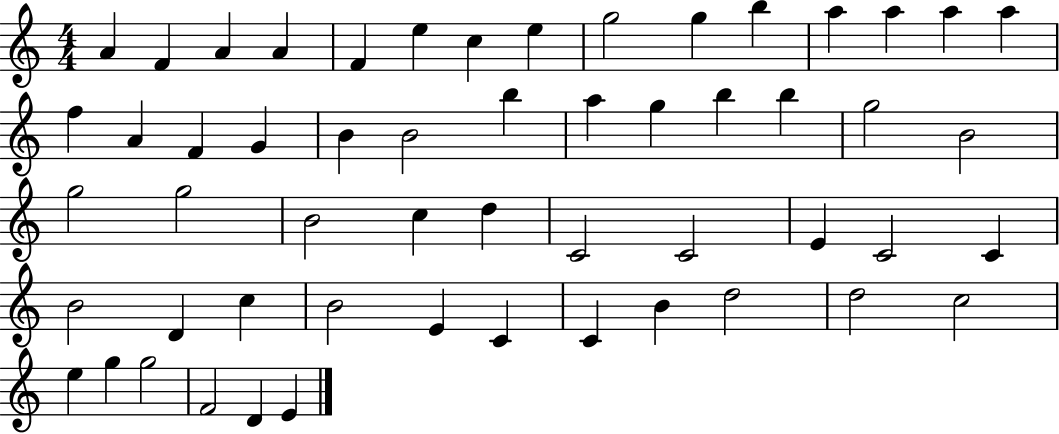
{
  \clef treble
  \numericTimeSignature
  \time 4/4
  \key c \major
  a'4 f'4 a'4 a'4 | f'4 e''4 c''4 e''4 | g''2 g''4 b''4 | a''4 a''4 a''4 a''4 | \break f''4 a'4 f'4 g'4 | b'4 b'2 b''4 | a''4 g''4 b''4 b''4 | g''2 b'2 | \break g''2 g''2 | b'2 c''4 d''4 | c'2 c'2 | e'4 c'2 c'4 | \break b'2 d'4 c''4 | b'2 e'4 c'4 | c'4 b'4 d''2 | d''2 c''2 | \break e''4 g''4 g''2 | f'2 d'4 e'4 | \bar "|."
}